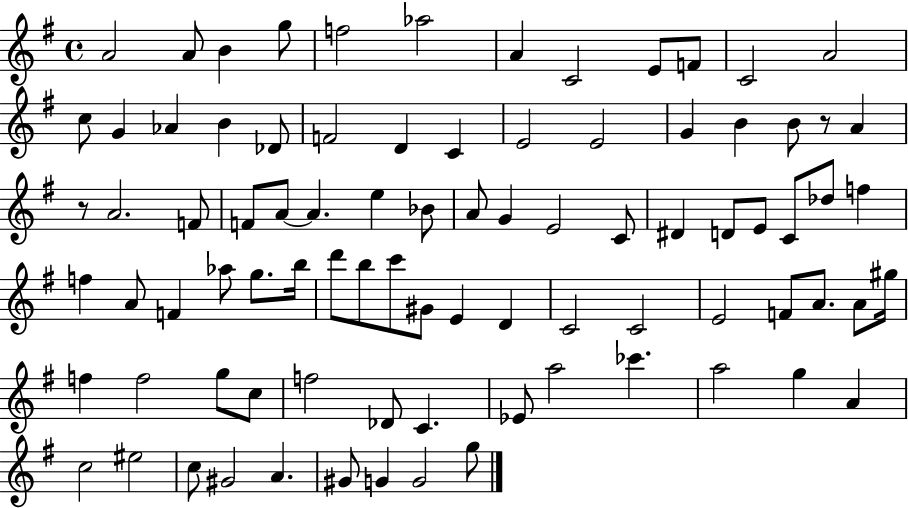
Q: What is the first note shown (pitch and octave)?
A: A4